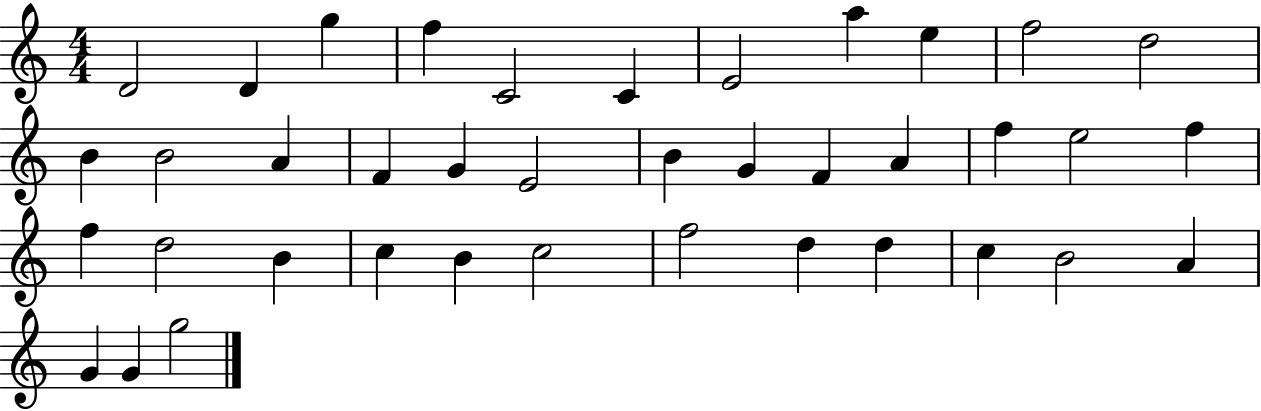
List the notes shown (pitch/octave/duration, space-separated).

D4/h D4/q G5/q F5/q C4/h C4/q E4/h A5/q E5/q F5/h D5/h B4/q B4/h A4/q F4/q G4/q E4/h B4/q G4/q F4/q A4/q F5/q E5/h F5/q F5/q D5/h B4/q C5/q B4/q C5/h F5/h D5/q D5/q C5/q B4/h A4/q G4/q G4/q G5/h